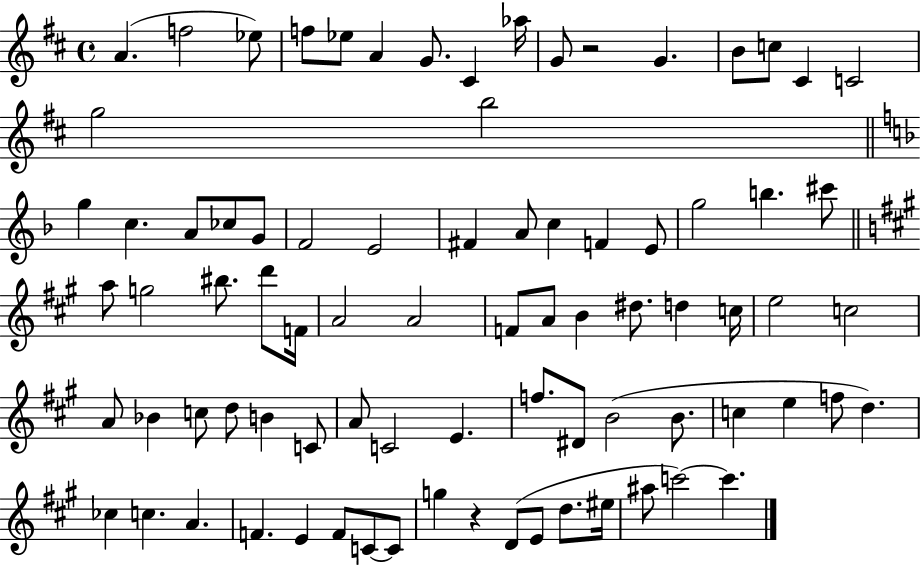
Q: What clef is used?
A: treble